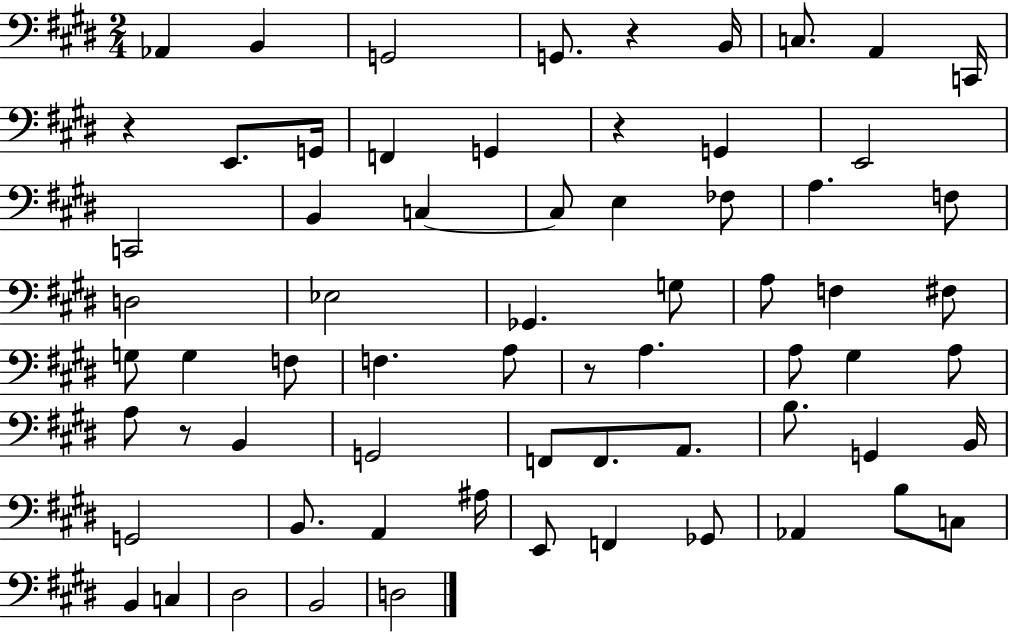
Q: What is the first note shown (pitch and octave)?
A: Ab2